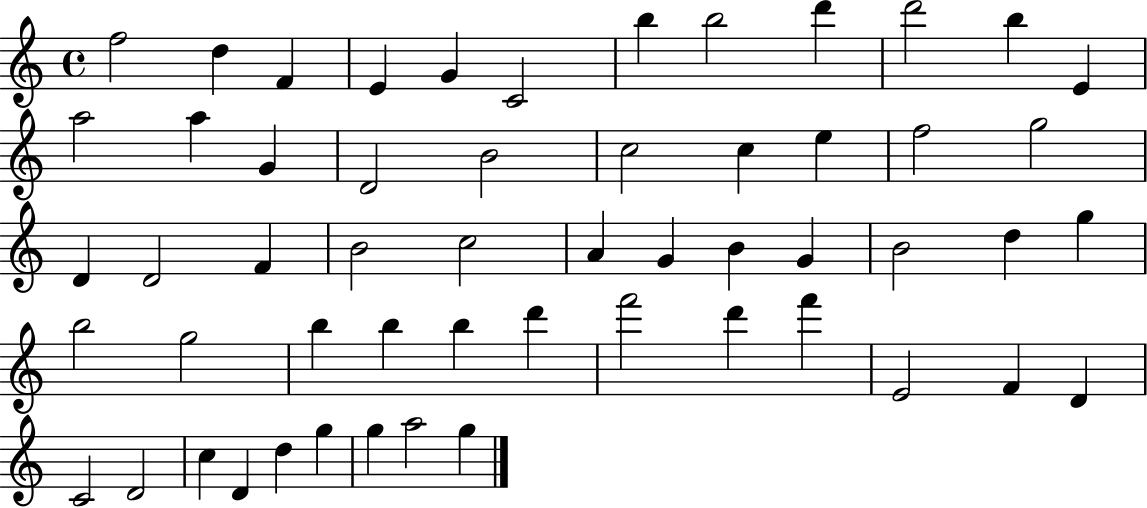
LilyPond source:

{
  \clef treble
  \time 4/4
  \defaultTimeSignature
  \key c \major
  f''2 d''4 f'4 | e'4 g'4 c'2 | b''4 b''2 d'''4 | d'''2 b''4 e'4 | \break a''2 a''4 g'4 | d'2 b'2 | c''2 c''4 e''4 | f''2 g''2 | \break d'4 d'2 f'4 | b'2 c''2 | a'4 g'4 b'4 g'4 | b'2 d''4 g''4 | \break b''2 g''2 | b''4 b''4 b''4 d'''4 | f'''2 d'''4 f'''4 | e'2 f'4 d'4 | \break c'2 d'2 | c''4 d'4 d''4 g''4 | g''4 a''2 g''4 | \bar "|."
}